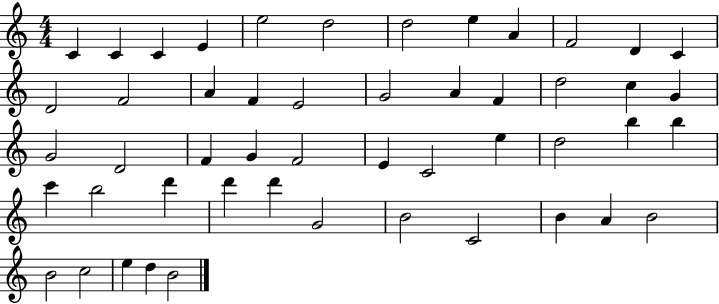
C4/q C4/q C4/q E4/q E5/h D5/h D5/h E5/q A4/q F4/h D4/q C4/q D4/h F4/h A4/q F4/q E4/h G4/h A4/q F4/q D5/h C5/q G4/q G4/h D4/h F4/q G4/q F4/h E4/q C4/h E5/q D5/h B5/q B5/q C6/q B5/h D6/q D6/q D6/q G4/h B4/h C4/h B4/q A4/q B4/h B4/h C5/h E5/q D5/q B4/h